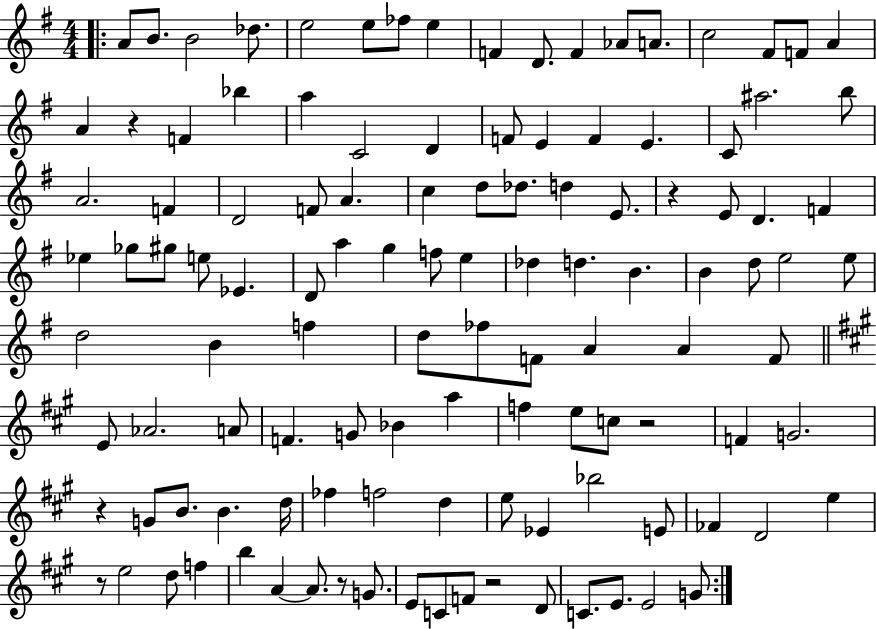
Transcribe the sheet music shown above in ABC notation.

X:1
T:
M:4/4
L:1/8
K:G
|: A B3/2 B4 _d3/2 | e4 e _f e2 | =F2 D3/2 =F2 _A =A3/2 | c4 F =F A2 |
A2 z2 =F2 _b2 | a2 C4 D2 | =F E2 =F2 E3 | C ^a6 b |
A6 =F2 | D4 =F A3 | c2 d _d3/2 =d2 E3/2 | z2 E D3 =F2 |
_e2 _g ^g =e _E3 | D a2 g2 =f e2 | _d2 =d3 B3 | B2 d e4 e |
d4 B2 =f2 | d _f =F A2 A2 =F ||
K:A
E _A6 =A | =F3 =G _B2 a2 | =f2 e =c z4 | =F2 =G6 |
z2 =G B3/2 B3 d/2 | _f2 =f4 d2 | e _E2 _b4 =E | _F2 D4 e2 |
z e4 d =f2 | b2 A2- A3/2 z =G3/2 | E =C =F z4 D | =C3/2 E3/2 E4 =G :|